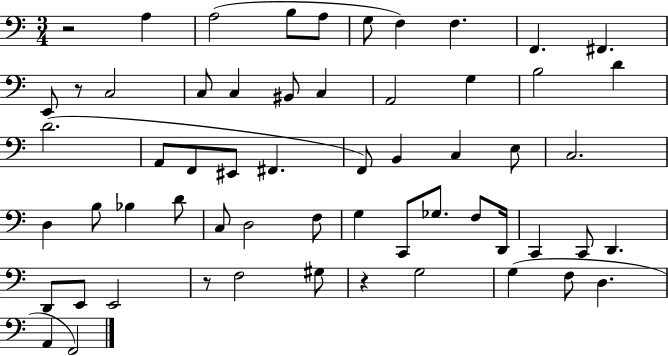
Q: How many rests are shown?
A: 4